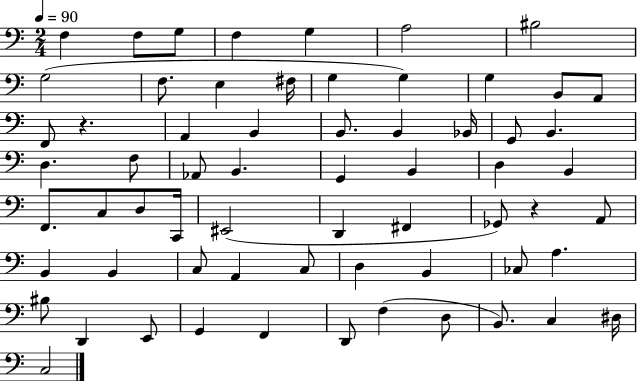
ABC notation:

X:1
T:
M:2/4
L:1/8
Q:1/4=90
K:C clef=bass
F,2 F, G, | F,2 G,2 | A,4 | ^B,4 |
(G,4 | F,3/2 E,2 ^F,/2 | G,2 G,2) | G,2 B,, A,, |
F,, z3 | A,,2 B,,2 | B,,3/2 B,,2 _B,,/2 | G,, B,,3 |
D,3 F, | _A,, B,,3 | G,,2 B,,2 | D,2 B,,2 |
F,,3/2 C, D, C,,/2 | (^E,,4 | D,,2 ^F,,2 | _G,,) z2 A,, |
B,,2 B,,2 | C, A,,2 C, | D,2 B,,2 | _C, A,3 |
^B, D,,2 E,, | G,,2 F,,2 | D,, (F,2 D, | B,,3/2) C,2 ^D,/2 |
C,4 |]